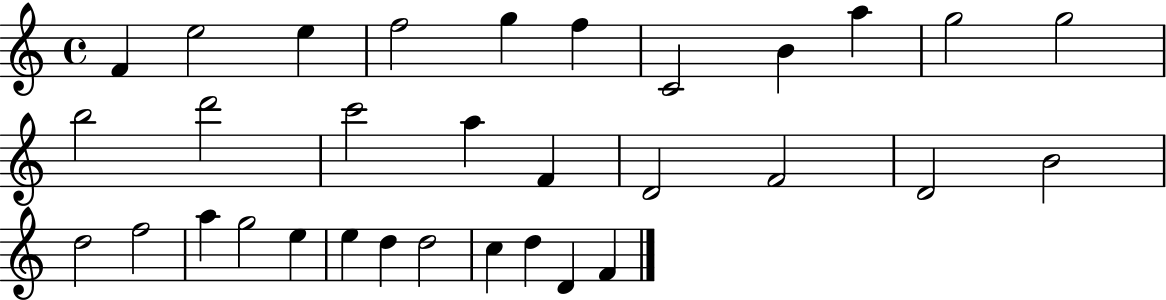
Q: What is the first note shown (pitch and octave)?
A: F4